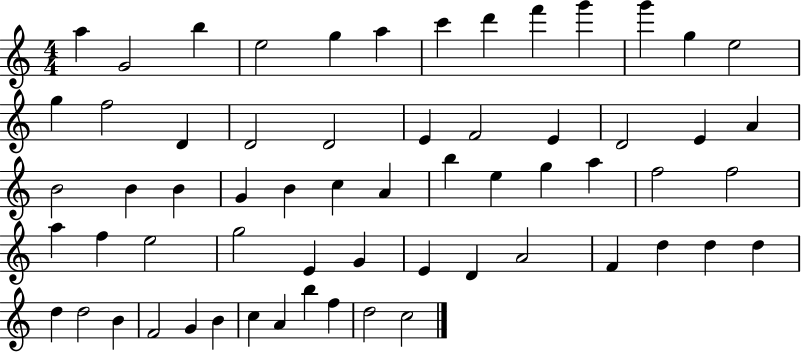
{
  \clef treble
  \numericTimeSignature
  \time 4/4
  \key c \major
  a''4 g'2 b''4 | e''2 g''4 a''4 | c'''4 d'''4 f'''4 g'''4 | g'''4 g''4 e''2 | \break g''4 f''2 d'4 | d'2 d'2 | e'4 f'2 e'4 | d'2 e'4 a'4 | \break b'2 b'4 b'4 | g'4 b'4 c''4 a'4 | b''4 e''4 g''4 a''4 | f''2 f''2 | \break a''4 f''4 e''2 | g''2 e'4 g'4 | e'4 d'4 a'2 | f'4 d''4 d''4 d''4 | \break d''4 d''2 b'4 | f'2 g'4 b'4 | c''4 a'4 b''4 f''4 | d''2 c''2 | \break \bar "|."
}